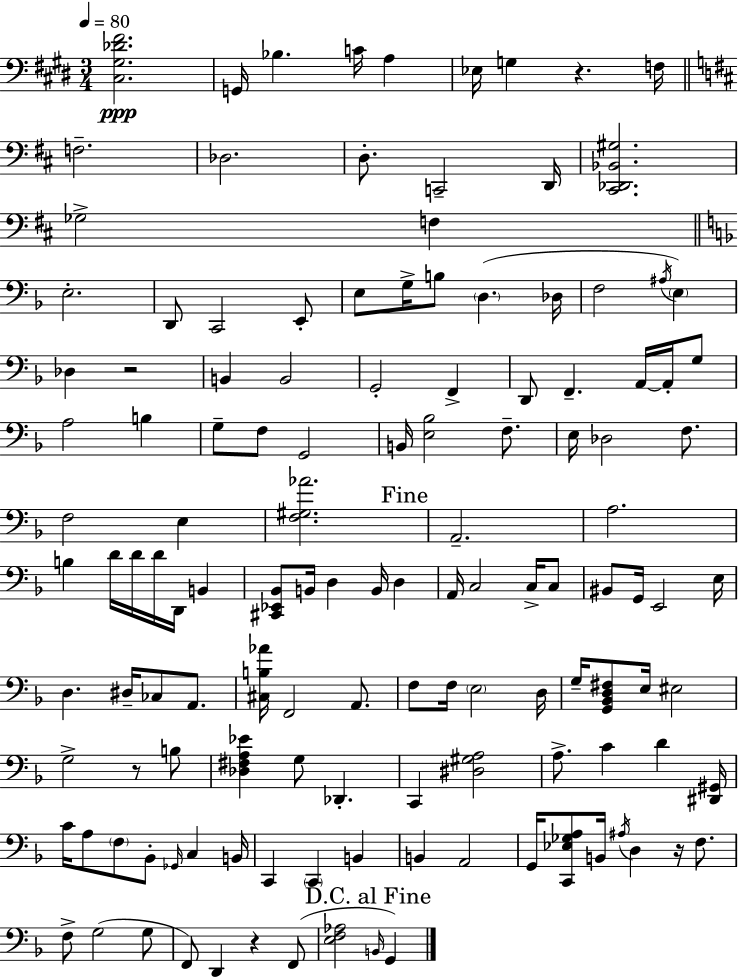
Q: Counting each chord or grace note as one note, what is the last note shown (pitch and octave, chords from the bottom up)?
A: G2